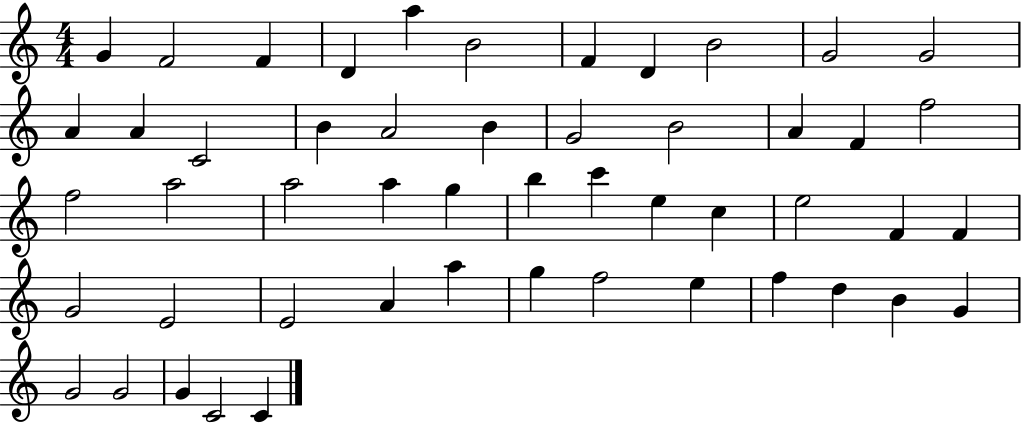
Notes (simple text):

G4/q F4/h F4/q D4/q A5/q B4/h F4/q D4/q B4/h G4/h G4/h A4/q A4/q C4/h B4/q A4/h B4/q G4/h B4/h A4/q F4/q F5/h F5/h A5/h A5/h A5/q G5/q B5/q C6/q E5/q C5/q E5/h F4/q F4/q G4/h E4/h E4/h A4/q A5/q G5/q F5/h E5/q F5/q D5/q B4/q G4/q G4/h G4/h G4/q C4/h C4/q